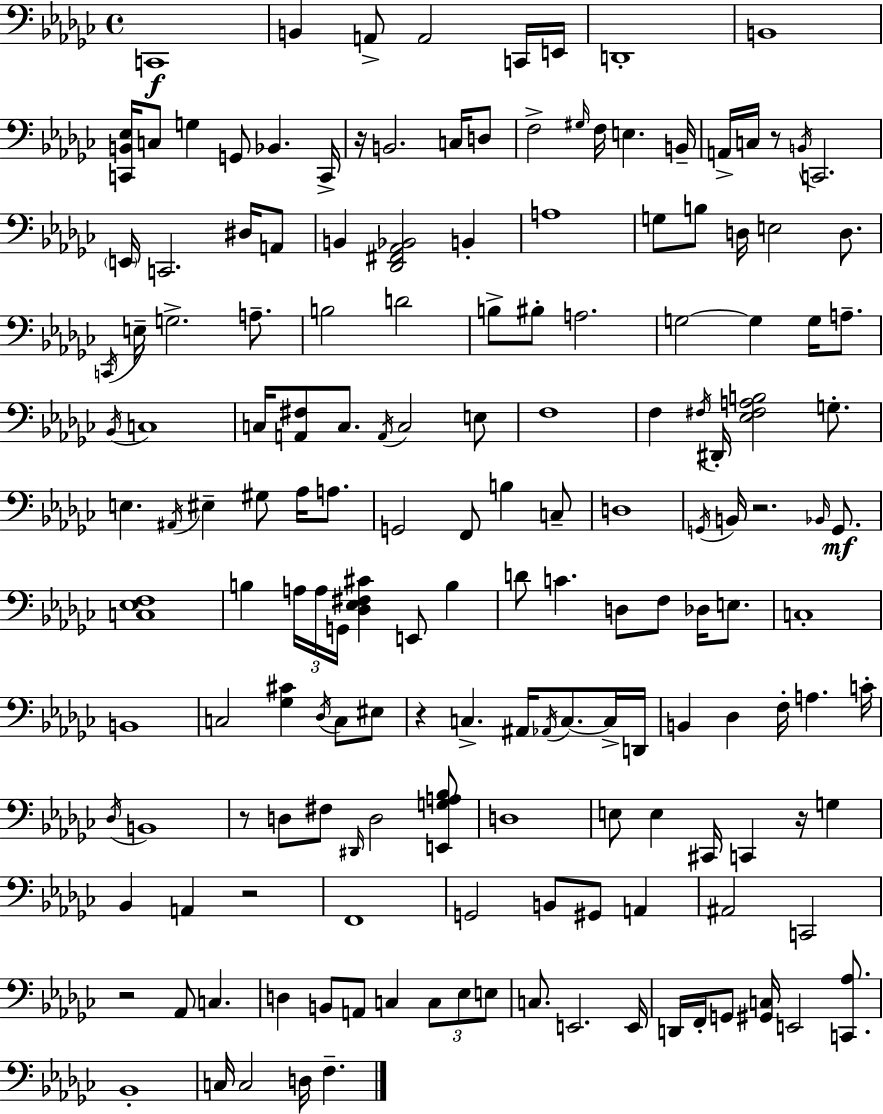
C2/w B2/q A2/e A2/h C2/s E2/s D2/w B2/w [C2,B2,Eb3]/s C3/e G3/q G2/e Bb2/q. C2/s R/s B2/h. C3/s D3/e F3/h {G#3/s} F3/s E3/q. B2/s A2/s C3/s R/e {B2/s} C2/h. E2/s C2/h. D#3/s A2/e B2/q [Db2,F#2,Ab2,Bb2]/h B2/q A3/w G3/e B3/e D3/s E3/h D3/e. {C2/s} E3/s G3/h. A3/e. B3/h D4/h B3/e B#3/e A3/h. G3/h G3/q G3/s A3/e. {Bb2/s} C3/w C3/s [A2,F#3]/e C3/e. {A2/s} C3/h E3/e F3/w F3/q {F#3/s} D#2/s [Eb3,F#3,A3,B3]/h G3/e. E3/q. {A#2/s} E#3/q G#3/e Ab3/s A3/e. G2/h F2/e B3/q C3/e D3/w {G2/s} B2/s R/h. {Bb2/s} G2/e. [C3,Eb3,F3]/w B3/q 3(A3/s A3/s G2/s) [Db3,Eb3,F#3,C#4]/q E2/e B3/q D4/e C4/q. D3/e F3/e Db3/s E3/e. C3/w B2/w C3/h [Gb3,C#4]/q {Db3/s} C3/e E#3/e R/q C3/q. A#2/s {Ab2/s} C3/e. C3/s D2/s B2/q Db3/q F3/s A3/q. C4/s {Db3/s} B2/w R/e D3/e F#3/e {D#2/s} D3/h [E2,G3,A3,Bb3]/e D3/w E3/e E3/q C#2/s C2/q R/s G3/q Bb2/q A2/q R/h F2/w G2/h B2/e G#2/e A2/q A#2/h C2/h R/h Ab2/e C3/q. D3/q B2/e A2/e C3/q 3(C3/e Eb3/e E3/e) C3/e. E2/h. E2/s D2/s F2/s G2/e [G#2,C3]/s E2/h [C2,Ab3]/e. Bb2/w C3/s C3/h D3/s F3/q.